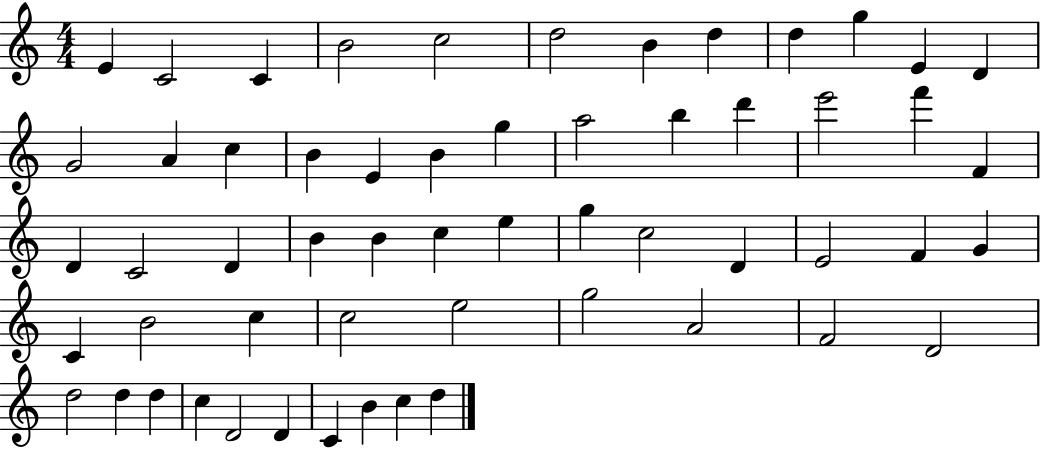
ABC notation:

X:1
T:
M:4/4
L:1/8
K:C
E2 C4 C2 | B4 c4 | d4 B2 d2 | d2 g2 E2 D2 |
G4 A2 c2 | B2 E2 B2 g2 | a4 b2 d'2 | e'4 f'2 F2 |
D2 C4 D2 | B2 B2 c2 e2 | g2 c4 D2 | E4 F2 G2 |
C2 B4 c2 | c4 e4 | g4 A4 | F4 D4 |
d4 d2 d2 | c2 D4 D2 | C2 B2 c2 d2 |]